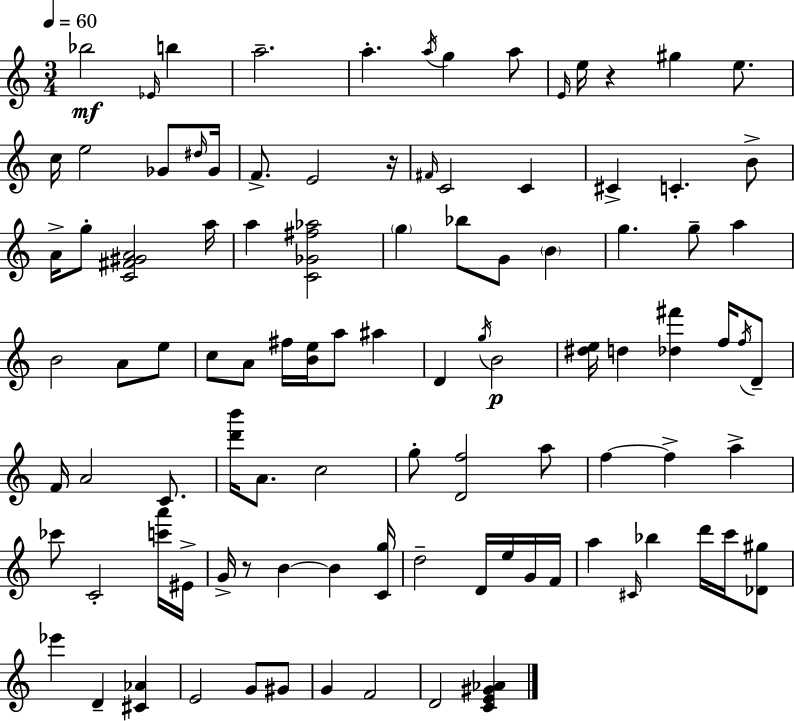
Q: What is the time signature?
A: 3/4